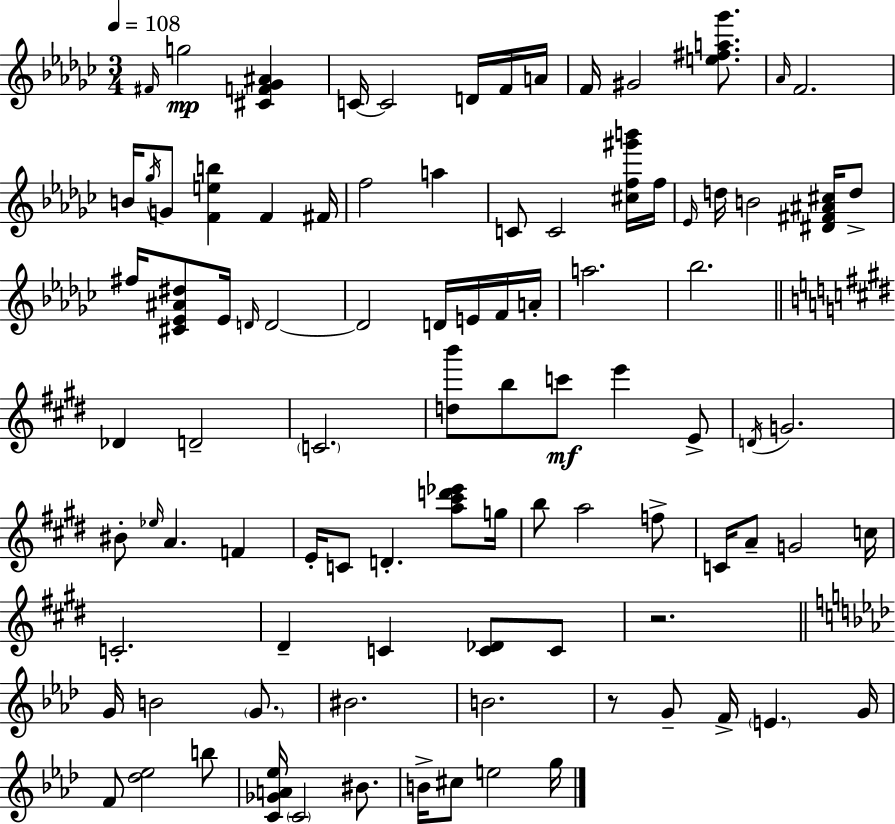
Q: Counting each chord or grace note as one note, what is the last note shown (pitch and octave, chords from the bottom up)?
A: G5